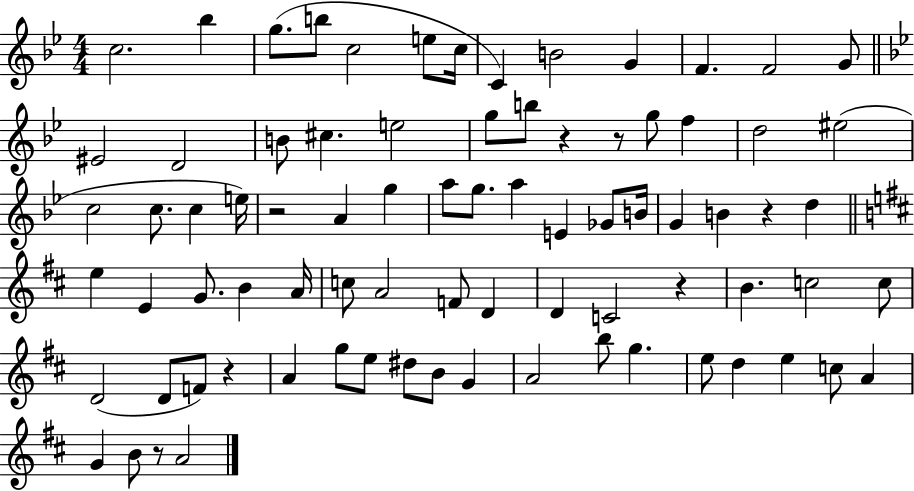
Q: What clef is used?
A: treble